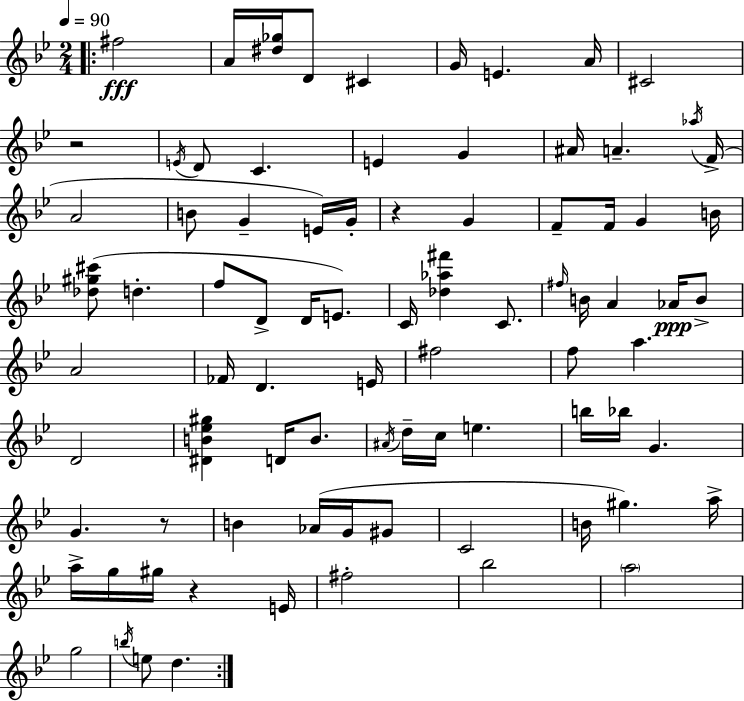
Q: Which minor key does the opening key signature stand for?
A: G minor